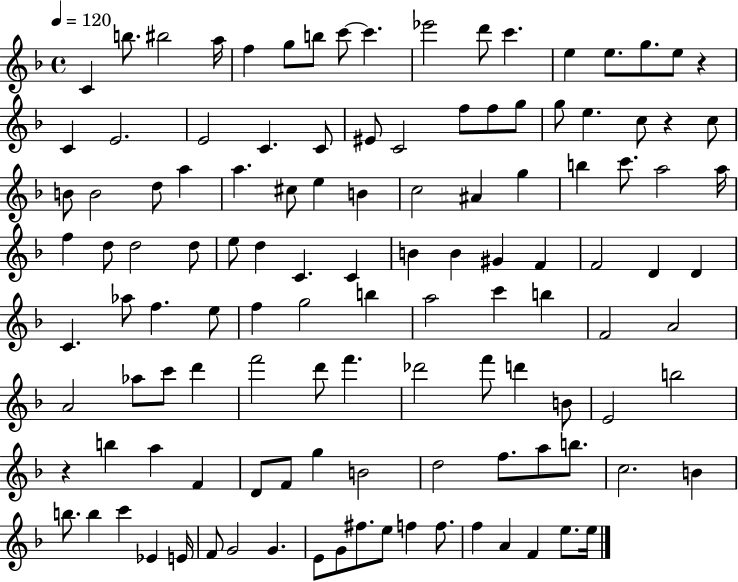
X:1
T:
M:C
L:1/8
Q:1/4=120
K:F
C2 =b3/2 ^b4 a/2 | f2 g =b c'- c'3 | _e'4 d' c'3 | e2 e3/2 g3/2 e z2 |
C2 E6 | E4 C3 C | ^E C4 f f g | g e3 c z2 c |
=B =B4 d a2 | a3 ^c e2 =B2 | c4 ^A2 g2 | =b2 c'3/2 a4 a/2 |
f2 d d4 d | e d2 C3 C2 | =B2 =B2 ^G2 F2 | F4 D2 D2 |
C3 _a f3 e | f2 g4 =b2 | a4 c'2 =b2 | F4 A4 |
A4 _a c' d'2 | f'4 d' f'3 | _d'4 f' =d'2 =B | E4 =b4 |
z2 =b2 a2 F2 | D F g2 =B4 | d4 f3/2 a =b3/2 | c6 =B2 |
=b3/2 =b2 c'2 _E2 =E/2 | F G4 G3 | E G ^f3/2 e =f2 =f3/2 | f2 A2 F2 e3/2 e/2 |]